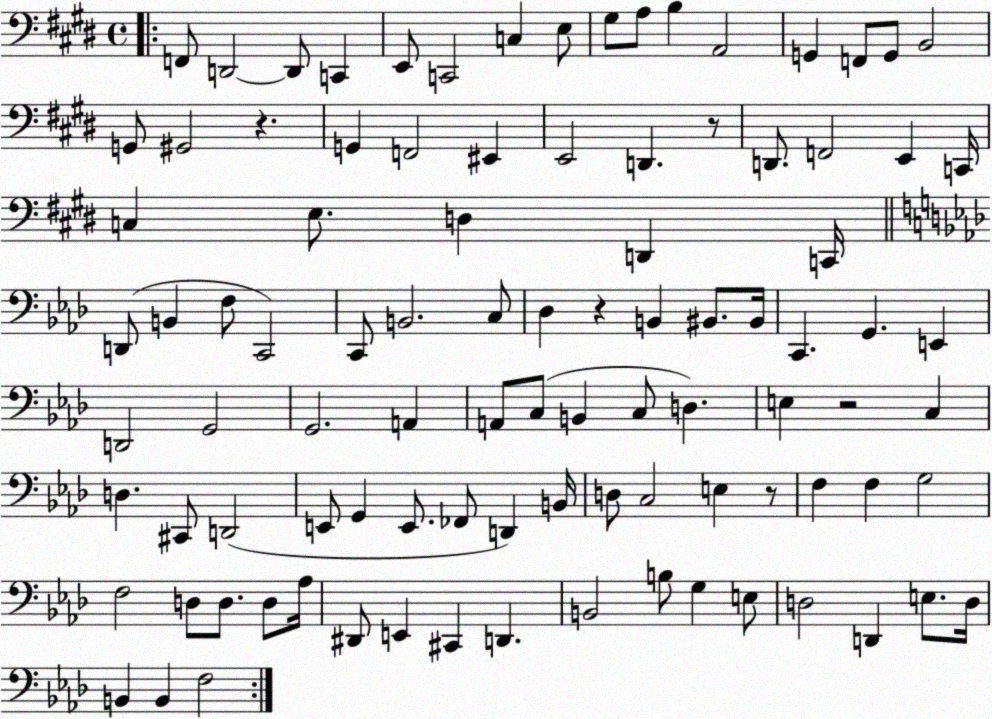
X:1
T:
M:C
L:1/8
K:E clef=bass
|: =F,, =D,,4- =D,, =C,,2 | E,, =C,,4 =C,2 E, | G, A, B,2 A,,4 | =G,,2 =F,, =G,, B,,4 |
=G,, ^G,,4 z3 | =G,,2 =F,,4 ^E,,2 | E,,4 =D,,3 z | =D,,3/2 =F,,4 E,,2 =C,,/2 |
=C,2 E,3/2 =D,2 =D,,2 =C,,/2 ||
K:Ab clef=bass
(=D,, =B,,2 F, C,,4) | C,, =B,,6 C, | D,2 z2 =B,,2 ^B,,3/2 ^B,,/2 | C,,3 G,,3 =E,,2 |
=D,,4 G,,4 | G,,6 =A,,2 | =A,, (C, =B,,2 C, =D,3) | =E,2 z4 C,2 |
=D,3 ^C,, (=D,,4 | =E,, G,,2 =E,,3/2 _F,, =D,,2) =B,,/2 | =D, C,4 =E,2 z | F,2 F,2 G,4 |
F,4 =D, =D,3/2 =D, A,/2 | ^D,, =E,,2 ^C,,2 =D,,3 | =B,,4 =B, G,2 =E, | =D,4 =D,,2 =E,3/2 =D,/2 |
=B,,2 =B,,2 F,4 :|